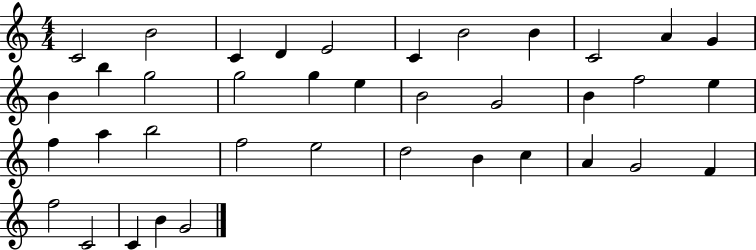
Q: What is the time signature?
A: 4/4